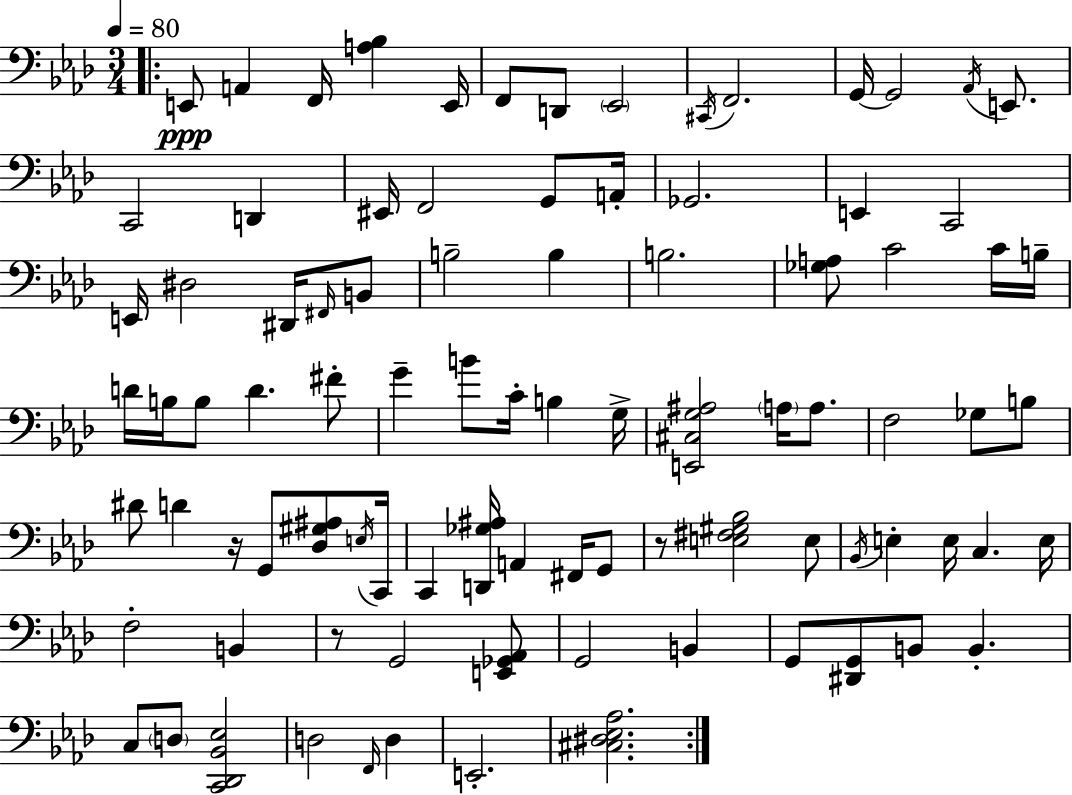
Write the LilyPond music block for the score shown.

{
  \clef bass
  \numericTimeSignature
  \time 3/4
  \key aes \major
  \tempo 4 = 80
  \repeat volta 2 { \bar ".|:" e,8\ppp a,4 f,16 <a bes>4 e,16 | f,8 d,8 \parenthesize ees,2 | \acciaccatura { cis,16 } f,2. | g,16~ g,2 \acciaccatura { aes,16 } e,8. | \break c,2 d,4 | eis,16 f,2 g,8 a,16-. | ges,2. | e,4 c,2 | \break e,16 dis2 dis,16 \grace { fis,16 } b,8 | b2-- b4 | b2. | <ges a>8 c'2 c'16 b16-- | \break d'16 b16 b8 d'4. fis'8-. | g'4-- b'8 c'16-. b4 g16-> | <e, cis g ais>2 \parenthesize a16 a8. | f2 ges8 b8 | \break dis'8 d'4 r16 g,8 <des gis ais>8 \acciaccatura { e16 } c,16 | c,4 <d, ges ais>16 a,4 fis,16 g,8 | r8 <e fis gis bes>2 e8 | \acciaccatura { bes,16 } e4-. e16 c4. e16 | \break f2-. b,4 | r8 g,2 <e, ges, aes,>8 | g,2 b,4 | g,8 <dis, g,>8 b,8 b,4.-. | \break c8 \parenthesize d8 <c, des, bes, ees>2 | d2 \grace { f,16 } d4 | e,2.-. | <cis dis ees aes>2. | \break }
}